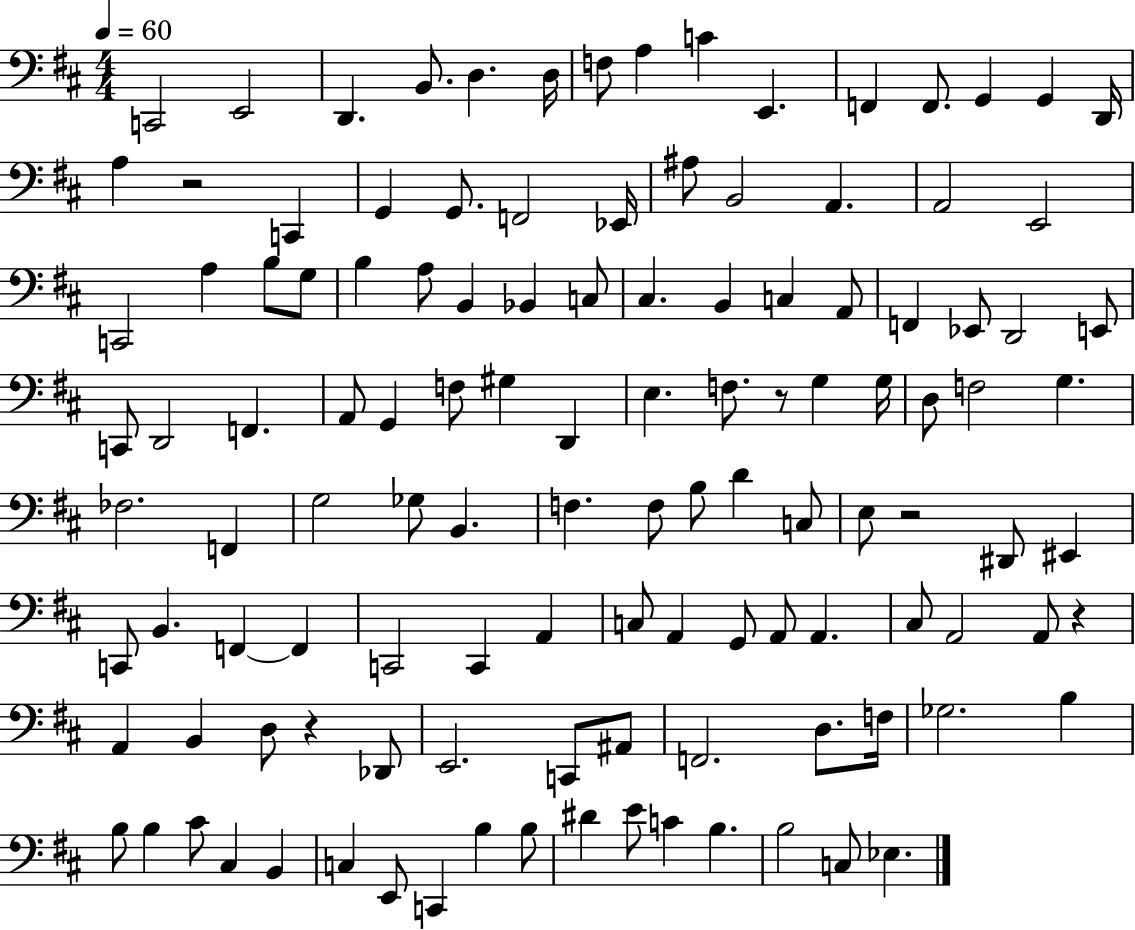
{
  \clef bass
  \numericTimeSignature
  \time 4/4
  \key d \major
  \tempo 4 = 60
  c,2 e,2 | d,4. b,8. d4. d16 | f8 a4 c'4 e,4. | f,4 f,8. g,4 g,4 d,16 | \break a4 r2 c,4 | g,4 g,8. f,2 ees,16 | ais8 b,2 a,4. | a,2 e,2 | \break c,2 a4 b8 g8 | b4 a8 b,4 bes,4 c8 | cis4. b,4 c4 a,8 | f,4 ees,8 d,2 e,8 | \break c,8 d,2 f,4. | a,8 g,4 f8 gis4 d,4 | e4. f8. r8 g4 g16 | d8 f2 g4. | \break fes2. f,4 | g2 ges8 b,4. | f4. f8 b8 d'4 c8 | e8 r2 dis,8 eis,4 | \break c,8 b,4. f,4~ f,4 | c,2 c,4 a,4 | c8 a,4 g,8 a,8 a,4. | cis8 a,2 a,8 r4 | \break a,4 b,4 d8 r4 des,8 | e,2. c,8 ais,8 | f,2. d8. f16 | ges2. b4 | \break b8 b4 cis'8 cis4 b,4 | c4 e,8 c,4 b4 b8 | dis'4 e'8 c'4 b4. | b2 c8 ees4. | \break \bar "|."
}